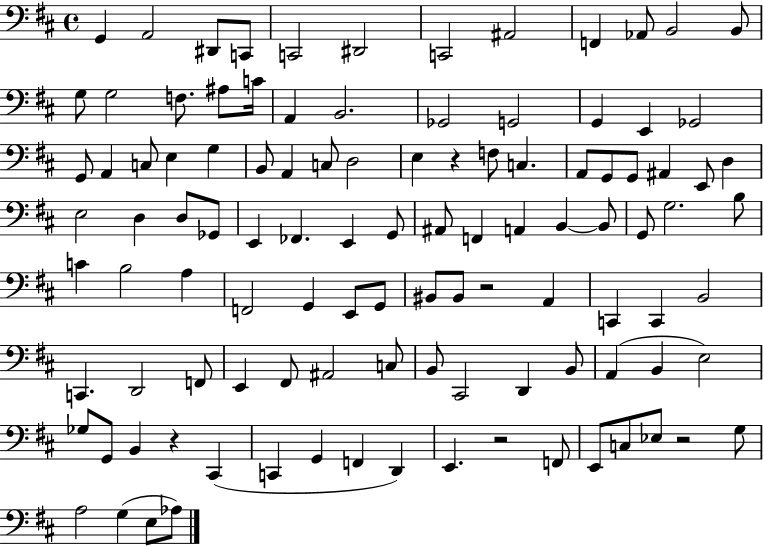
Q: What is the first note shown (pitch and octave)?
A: G2